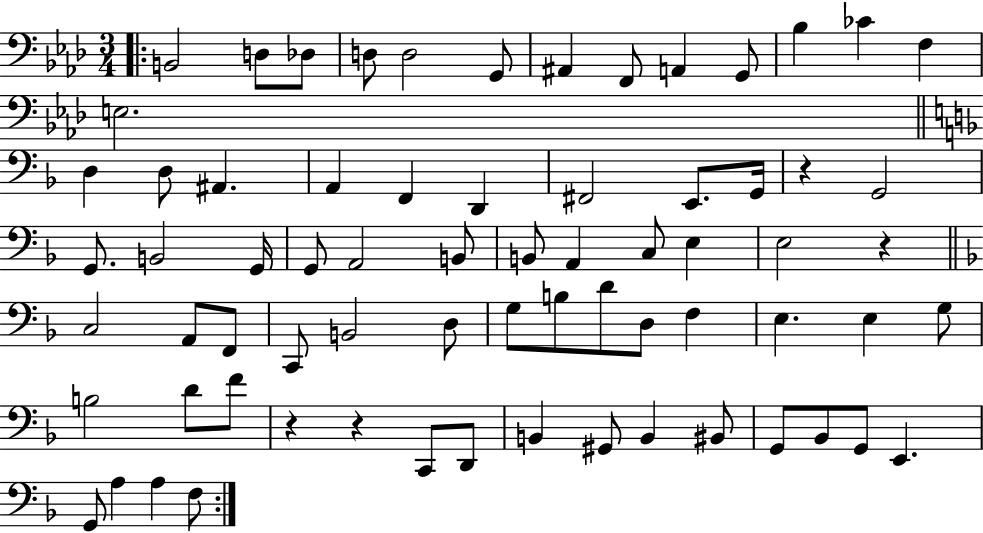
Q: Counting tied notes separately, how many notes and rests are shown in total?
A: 70